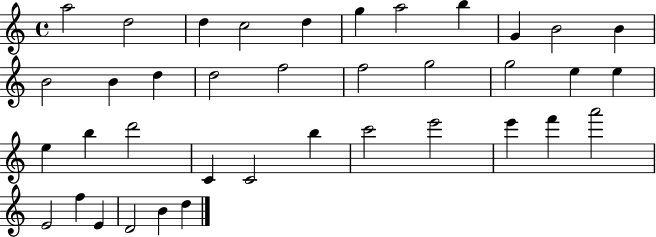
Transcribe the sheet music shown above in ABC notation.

X:1
T:
M:C
L:1/8
K:C
a4 d4 | d2 c4 d2 | g2 a4 b2 | G2 B4 B2 |
B4 B2 d2 | d4 f4 | f4 g4 | g4 e2 e2 |
e2 b2 d'4 | C2 C4 b2 | c'4 e'4 | e'2 f'2 a'4 |
E4 f2 E2 | D4 B2 d2 |]